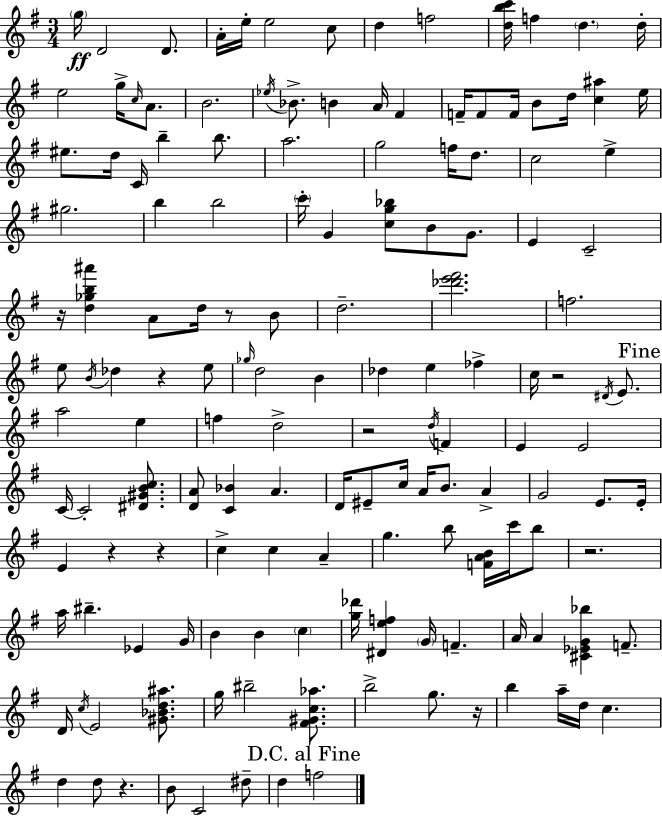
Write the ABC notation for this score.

X:1
T:
M:3/4
L:1/8
K:Em
!ff!g/2 D4 D3/2 | .A/2 .e/2 e4 c | d2 =f4 | [dbc']/2 =f2 d3 .d/2 |
e4 !accent!g/2 {c/2} A3/2 | B6 | {/_e/2} !accent!_B3/2 =B2 A/2 F2 | !tenuto!=F/2 =F =F/2 B d/2 [c^a]2 e/2 |
^e3/2 d/2 C/2 !tenuto!b2 b3/2 | a6 | g4 =f/2 d3/2 | c4 !accent!e2 |
^g6 | b2 b4 | .c'/2 G2 [cg_b] =B G3/2 | E2 !tenuto!C4 |
z/2 [d_gb^a']2 =A d/2 z B | !tenuto!d6 | [_d'e'f']6 | =f6 |
e {/B/2} _d2 z2 e | {_g/2} d4 B2 | _d2 e2 !accent!_f2 | c/2 z4 {/^D/2} E3/2 "^Fine"|
a4 e2 | =f2 !accent!d4 | z4 {/d/2} =F2 | E2 E4 |
C/2- .C4 [^D^GBc]3/2 | [DA] [C_B]2 A3 | D/2 !tenuto!^E c/2 A/2 B3/2 !accent!A2 | G4 E3/2 .E/2 |
E2 z2 z2 | !accent!c2 c2 !tenuto!A2 | g3 b [=FAB]/2 c'/2 b | z6 |
a/2 !tenuto!^b3 _E2 G/2 | B2 B2 c2 | [g_d']/2 [^De=f]2 G/2 !tenuto!=F3 | A/2 A2 [^C_EG_b]2 !tenuto!=F3/2 |
D/2 {/c/2} E4 [^G_Bd^a]3/2 | g/2 !tenuto!^b4 [F^Gc_a]3/2 | !accent!b4 g3/2 z/2 | b2 !tenuto!a/2 d/2 c3 |
d2 d z3 | B C4 !tenuto!^d | d2 =f4 "^D.C. al Fine"|]